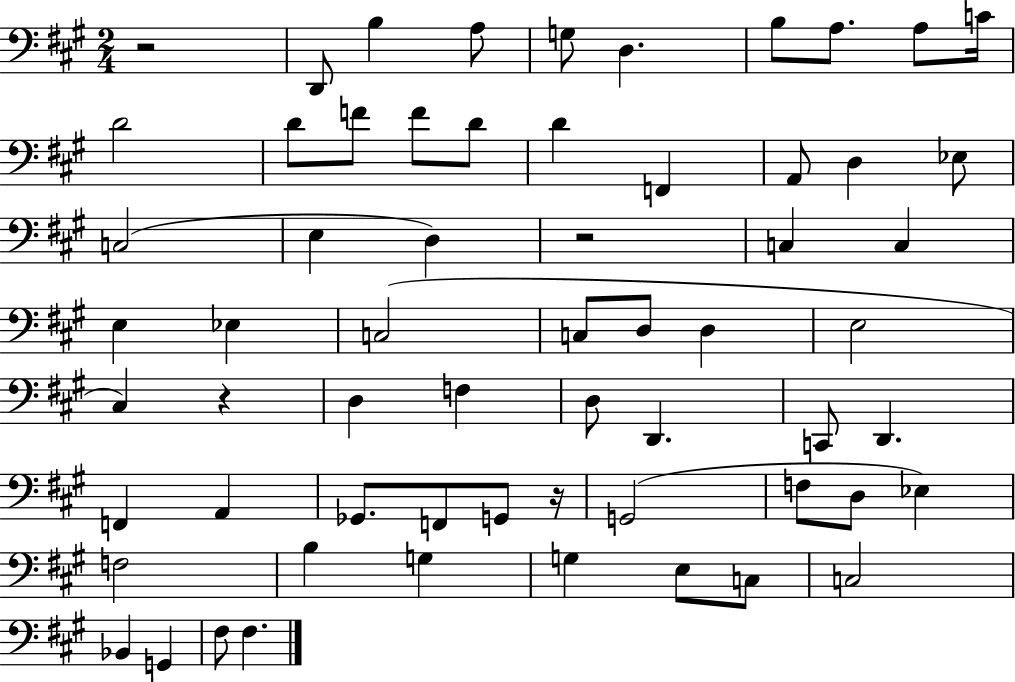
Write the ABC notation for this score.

X:1
T:
M:2/4
L:1/8
K:A clef=bass
z4 | D,, B,2 A, | =G, D,3 | B, A,3/2 A, =C/2 |
D4 | D =F =F D | D2 =F,,2 | A,, D,2 _E, |
(=C,4 | E,2 D,2) | z4 | =C,2 =C,2 |
E,2 _E,2 | (=C,4 | =C, D, D,2 | E,4 |
C,2) z2 | D,2 =F,2 | D, D,,3 | =C,, D,,3 |
=F,,2 A,,2 | _G,,3/2 =F,, =G,, z/2 | (=G,,4 | =F, D, _E,2) |
=F,4 | B,2 =G,2 | =G,2 E, =C, | =C,4 |
_B,,2 =G,,2 | F, F,3 |]